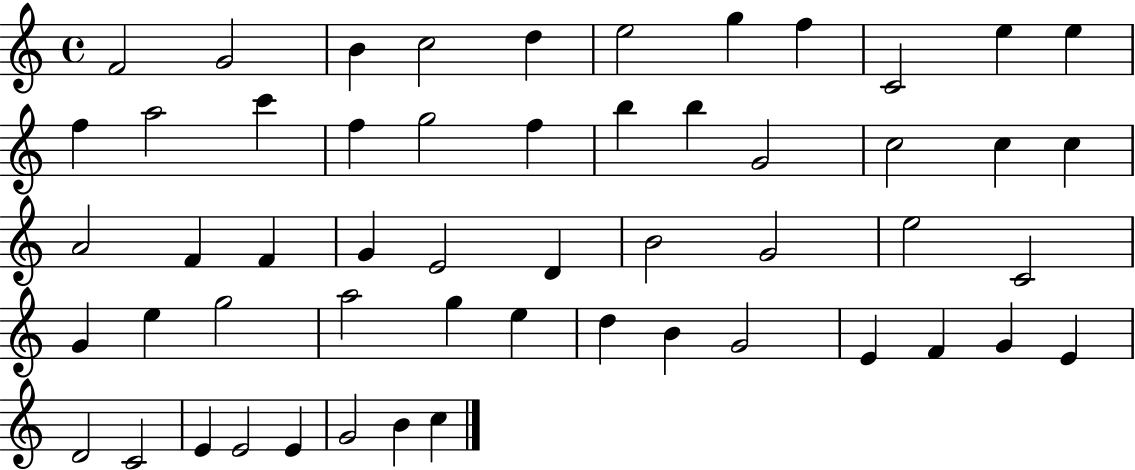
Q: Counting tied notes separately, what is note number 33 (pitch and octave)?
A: C4